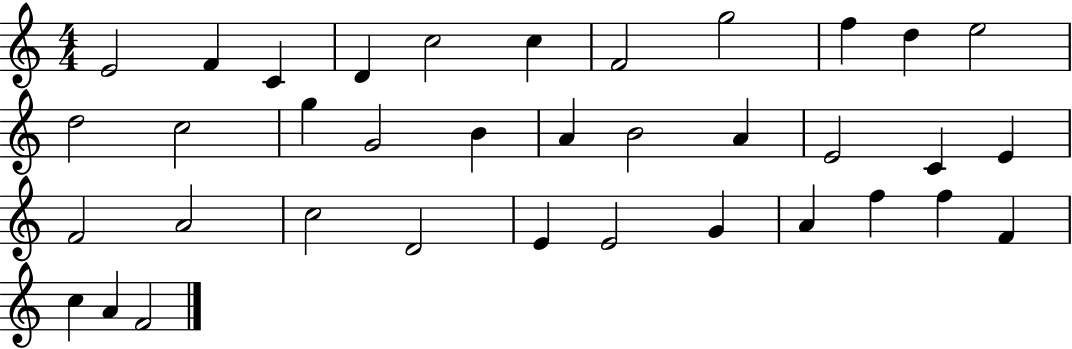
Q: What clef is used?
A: treble